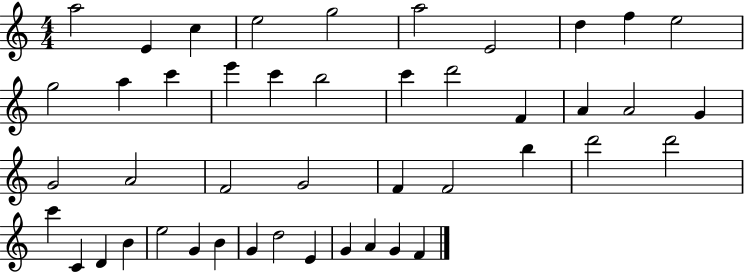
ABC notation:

X:1
T:
M:4/4
L:1/8
K:C
a4 E2 c2 | e4 g4 | a4 E4 | d2 f2 e4 |
g4 a2 c'2 | e'2 c'2 b4 | c'2 d'4 F2 | A2 A4 G2 |
G4 A4 | F4 G4 | F2 F4 b2 | d'4 d'4 |
c'2 C2 D2 B2 | e4 G2 B2 | G2 d4 E2 | G2 A2 G2 F2 |]